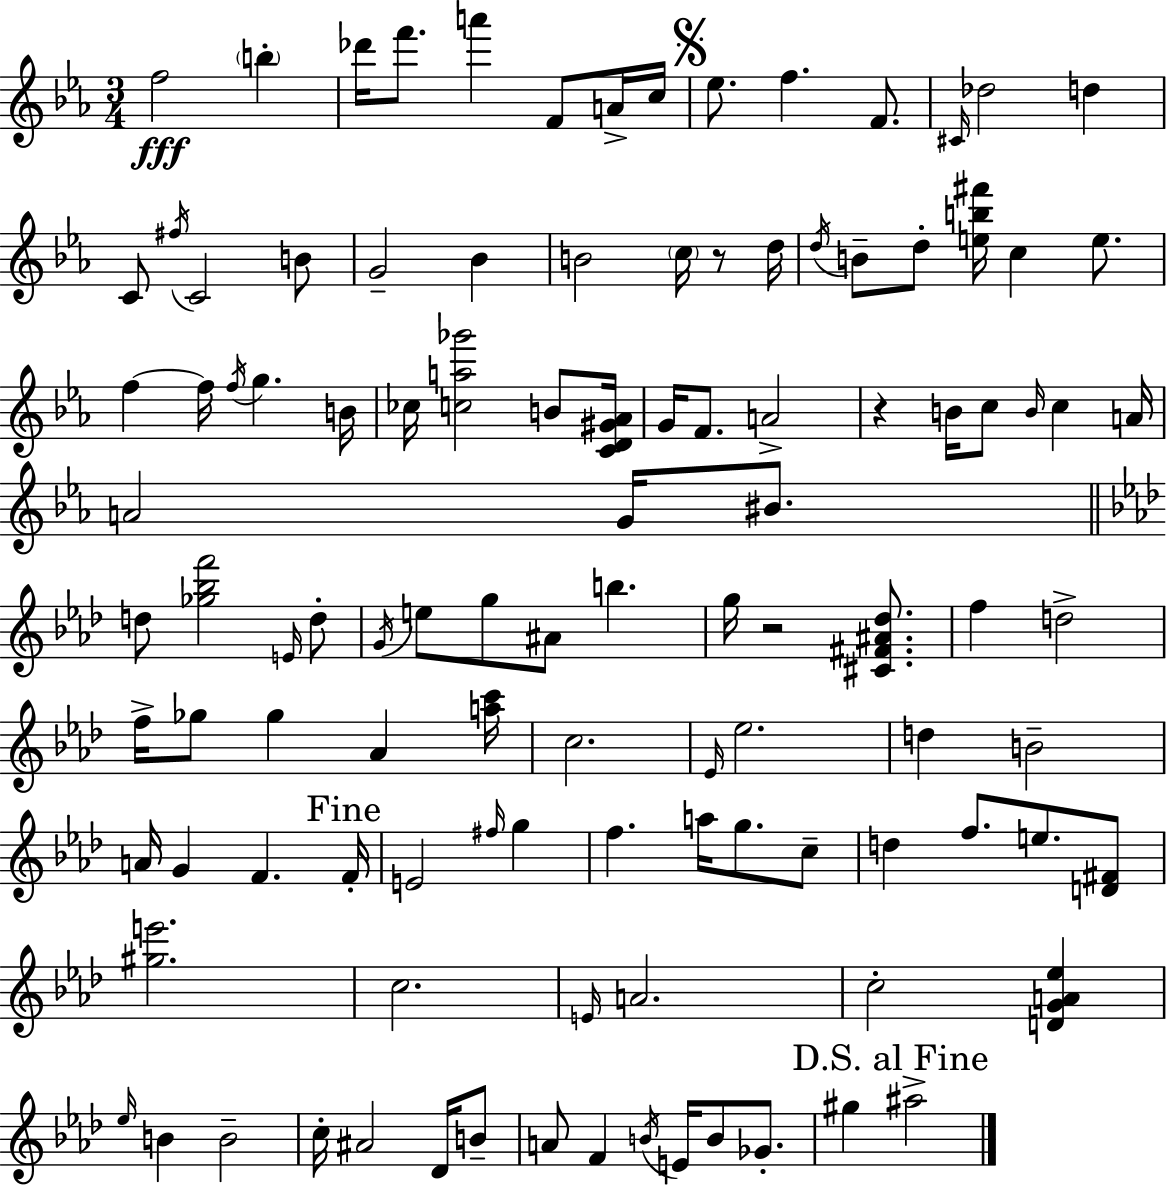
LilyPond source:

{
  \clef treble
  \numericTimeSignature
  \time 3/4
  \key c \minor
  f''2\fff \parenthesize b''4-. | des'''16 f'''8. a'''4 f'8 a'16-> c''16 | \mark \markup { \musicglyph "scripts.segno" } ees''8. f''4. f'8. | \grace { cis'16 } des''2 d''4 | \break c'8 \acciaccatura { fis''16 } c'2 b'8 | g'2-- bes'4 | b'2 \parenthesize c''16 r8 d''16 | \acciaccatura { d''16 } b'8-- d''8-. <e'' b'' fis'''>16 c''4 e''8. | \break f''4~ f''16 \acciaccatura { f''16 } g''4. b'16 | ces''16 <c'' a'' ges'''>2 b'8 <c' d' gis' aes'>16 | g'16 f'8. a'2-> | r4 b'16 c''8 \grace { b'16 } c''4 a'16 | \break a'2 g'16 bis'8. | \bar "||" \break \key f \minor d''8 <ges'' bes'' f'''>2 \grace { e'16 } d''8-. | \acciaccatura { g'16 } e''8 g''8 ais'8 b''4. | g''16 r2 <cis' fis' ais' des''>8. | f''4 d''2-> | \break f''16-> ges''8 ges''4 aes'4 <a'' c'''>16 | c''2. | \grace { ees'16 } ees''2. | d''4 b'2-- | \break a'16 g'4 f'4. f'16-. | \once \override Score.RehearsalMark.break-visibility = #begin-of-line-invisible \once \override Score.RehearsalMark.self-alignment-X = #RIGHT \mark "Fine" e'2 \grace { fis''16 } g''4 | f''4. a''16 g''8. c''8-- | d''4 f''8. e''8. <d' fis'>8 | \break <gis'' e'''>2. | c''2. | \grace { e'16 } a'2. | c''2-. <d' g' a' ees''>4 | \break \grace { ees''16 } b'4 b'2-- | c''16-. ais'2 des'16 b'8-- | a'8 f'4 \acciaccatura { b'16 } e'16 b'8 ges'8.-. | gis''4 ais''2-> | \break \once \override Score.RehearsalMark.break-visibility = #begin-of-line-invisible \once \override Score.RehearsalMark.self-alignment-X = #RIGHT \mark "D.S. al Fine" \bar "|."
}